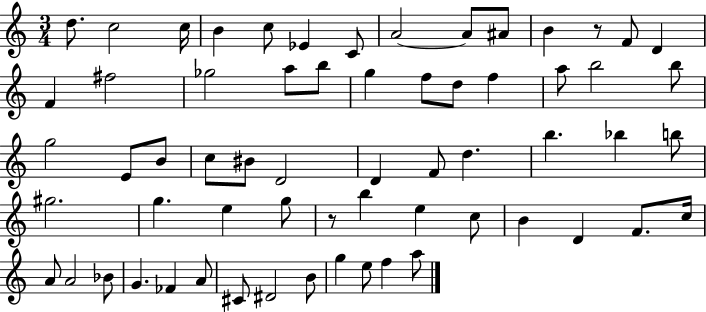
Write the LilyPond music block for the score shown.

{
  \clef treble
  \numericTimeSignature
  \time 3/4
  \key c \major
  d''8. c''2 c''16 | b'4 c''8 ees'4 c'8 | a'2~ a'8 ais'8 | b'4 r8 f'8 d'4 | \break f'4 fis''2 | ges''2 a''8 b''8 | g''4 f''8 d''8 f''4 | a''8 b''2 b''8 | \break g''2 e'8 b'8 | c''8 bis'8 d'2 | d'4 f'8 d''4. | b''4. bes''4 b''8 | \break gis''2. | g''4. e''4 g''8 | r8 b''4 e''4 c''8 | b'4 d'4 f'8. c''16 | \break a'8 a'2 bes'8 | g'4. fes'4 a'8 | cis'8 dis'2 b'8 | g''4 e''8 f''4 a''8 | \break \bar "|."
}